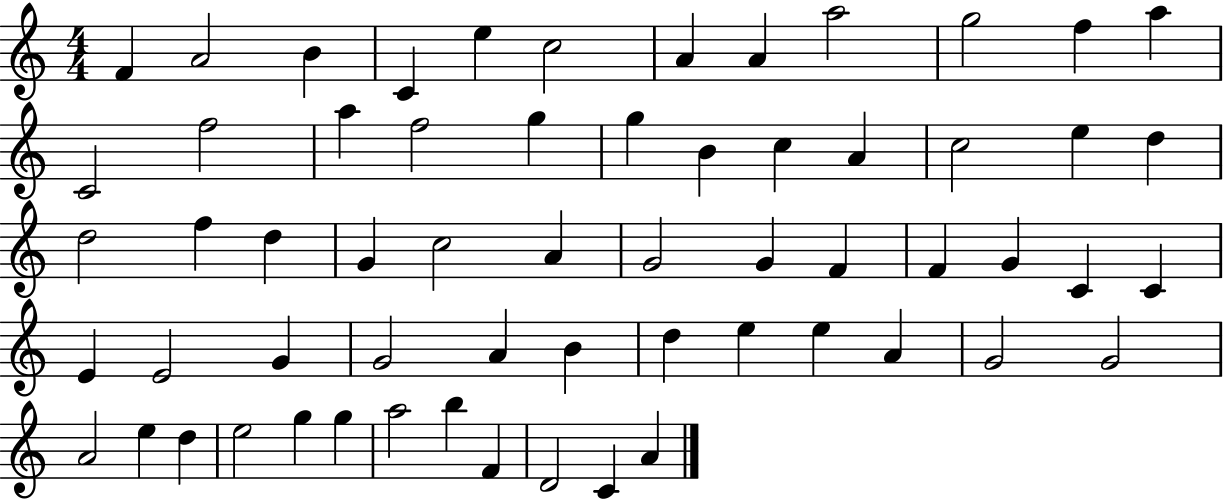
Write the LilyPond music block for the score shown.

{
  \clef treble
  \numericTimeSignature
  \time 4/4
  \key c \major
  f'4 a'2 b'4 | c'4 e''4 c''2 | a'4 a'4 a''2 | g''2 f''4 a''4 | \break c'2 f''2 | a''4 f''2 g''4 | g''4 b'4 c''4 a'4 | c''2 e''4 d''4 | \break d''2 f''4 d''4 | g'4 c''2 a'4 | g'2 g'4 f'4 | f'4 g'4 c'4 c'4 | \break e'4 e'2 g'4 | g'2 a'4 b'4 | d''4 e''4 e''4 a'4 | g'2 g'2 | \break a'2 e''4 d''4 | e''2 g''4 g''4 | a''2 b''4 f'4 | d'2 c'4 a'4 | \break \bar "|."
}